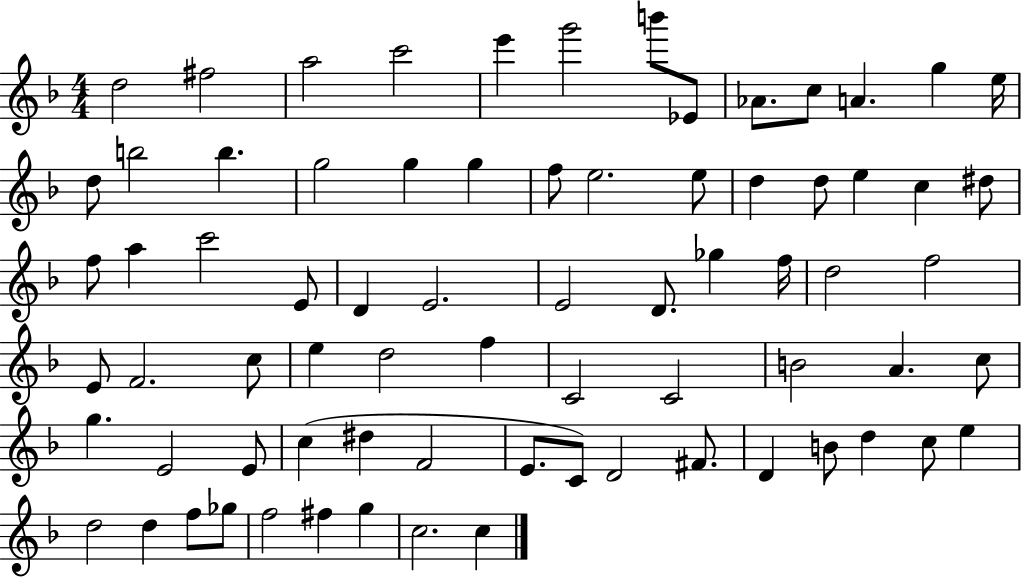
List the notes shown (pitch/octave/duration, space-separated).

D5/h F#5/h A5/h C6/h E6/q G6/h B6/e Eb4/e Ab4/e. C5/e A4/q. G5/q E5/s D5/e B5/h B5/q. G5/h G5/q G5/q F5/e E5/h. E5/e D5/q D5/e E5/q C5/q D#5/e F5/e A5/q C6/h E4/e D4/q E4/h. E4/h D4/e. Gb5/q F5/s D5/h F5/h E4/e F4/h. C5/e E5/q D5/h F5/q C4/h C4/h B4/h A4/q. C5/e G5/q. E4/h E4/e C5/q D#5/q F4/h E4/e. C4/e D4/h F#4/e. D4/q B4/e D5/q C5/e E5/q D5/h D5/q F5/e Gb5/e F5/h F#5/q G5/q C5/h. C5/q